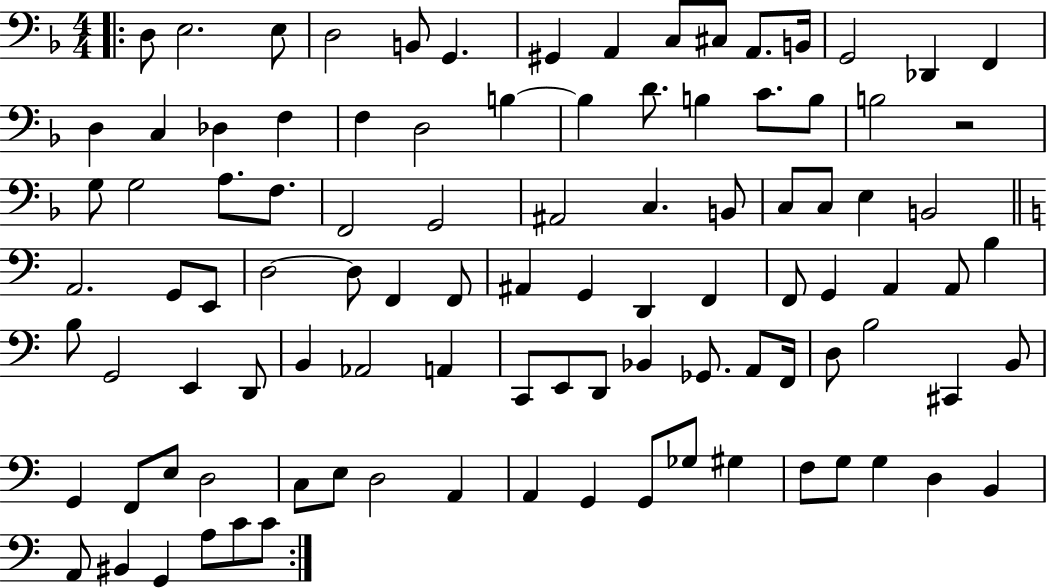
D3/e E3/h. E3/e D3/h B2/e G2/q. G#2/q A2/q C3/e C#3/e A2/e. B2/s G2/h Db2/q F2/q D3/q C3/q Db3/q F3/q F3/q D3/h B3/q B3/q D4/e. B3/q C4/e. B3/e B3/h R/h G3/e G3/h A3/e. F3/e. F2/h G2/h A#2/h C3/q. B2/e C3/e C3/e E3/q B2/h A2/h. G2/e E2/e D3/h D3/e F2/q F2/e A#2/q G2/q D2/q F2/q F2/e G2/q A2/q A2/e B3/q B3/e G2/h E2/q D2/e B2/q Ab2/h A2/q C2/e E2/e D2/e Bb2/q Gb2/e. A2/e F2/s D3/e B3/h C#2/q B2/e G2/q F2/e E3/e D3/h C3/e E3/e D3/h A2/q A2/q G2/q G2/e Gb3/e G#3/q F3/e G3/e G3/q D3/q B2/q A2/e B#2/q G2/q A3/e C4/e C4/e